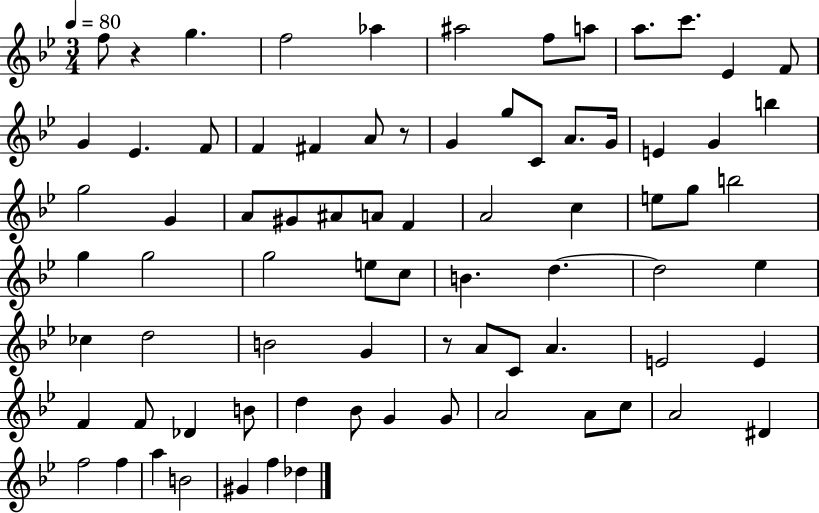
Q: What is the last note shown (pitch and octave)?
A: Db5